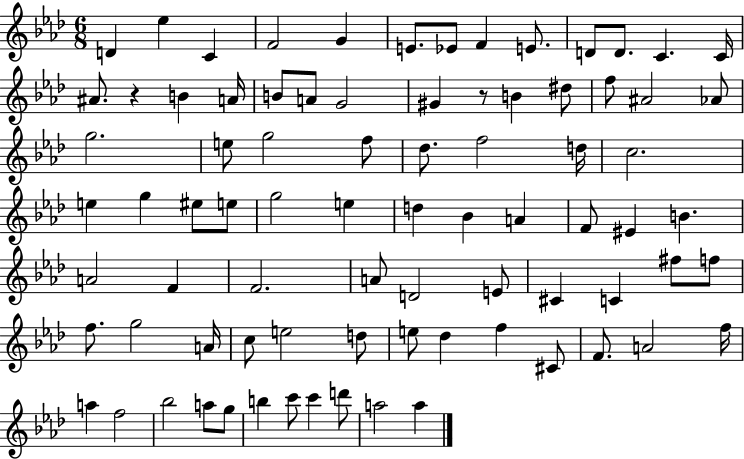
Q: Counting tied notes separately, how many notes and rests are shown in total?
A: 81